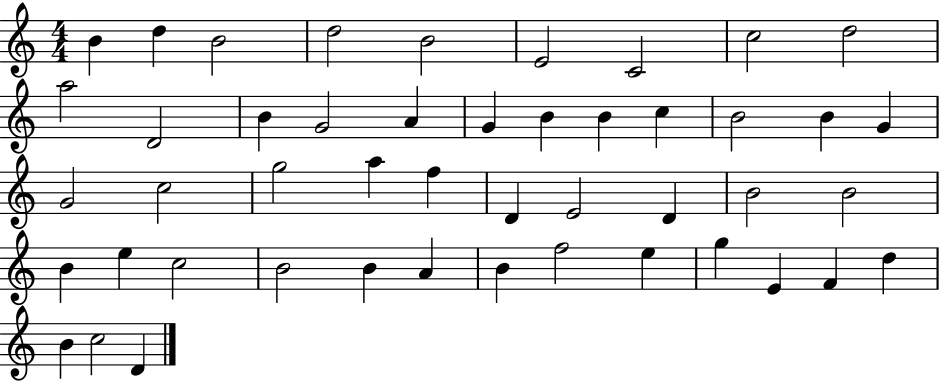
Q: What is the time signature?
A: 4/4